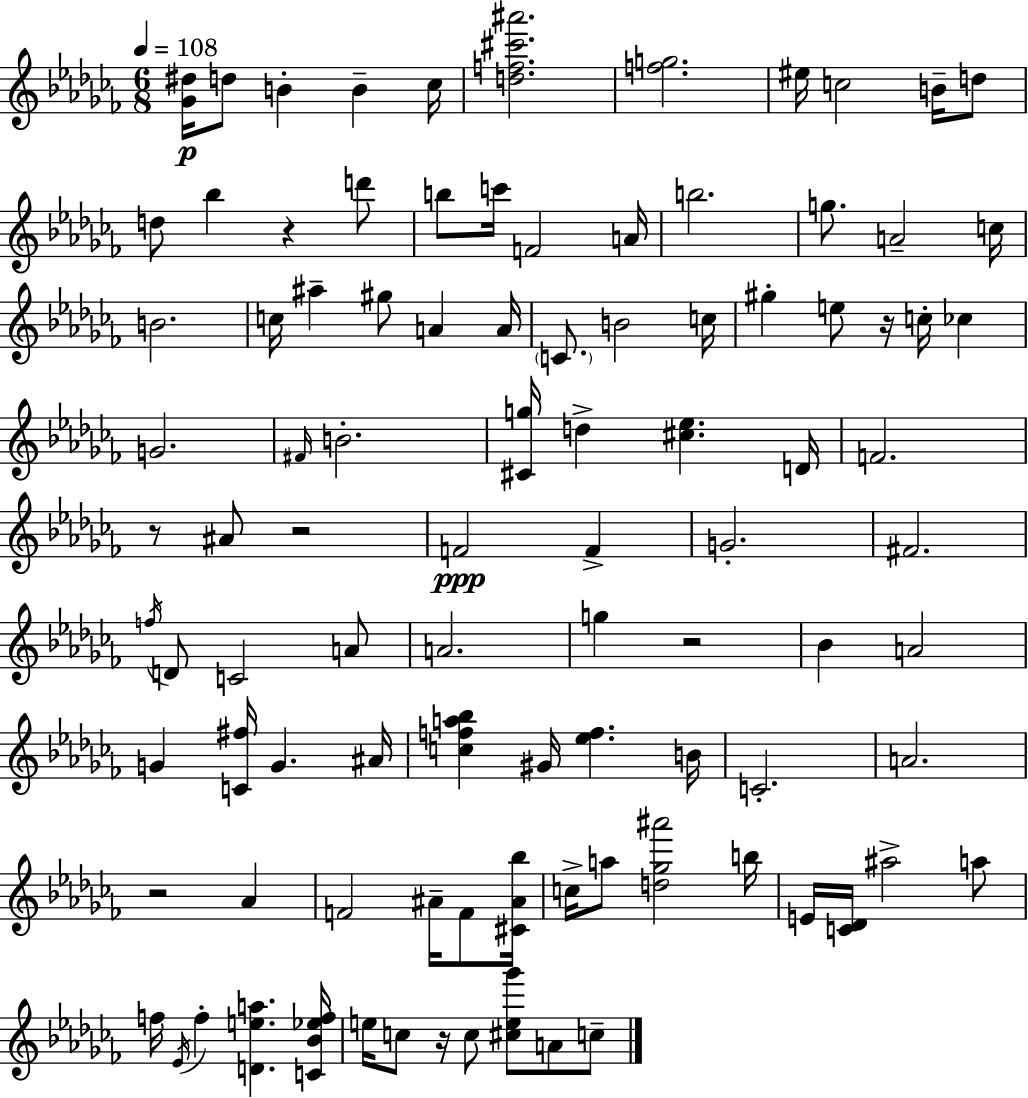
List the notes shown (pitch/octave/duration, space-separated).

[Gb4,D#5]/s D5/e B4/q B4/q Cb5/s [D5,F5,C#6,A#6]/h. [F5,G5]/h. E#5/s C5/h B4/s D5/e D5/e Bb5/q R/q D6/e B5/e C6/s F4/h A4/s B5/h. G5/e. A4/h C5/s B4/h. C5/s A#5/q G#5/e A4/q A4/s C4/e. B4/h C5/s G#5/q E5/e R/s C5/s Cb5/q G4/h. {F#4/s} B4/h. [C#4,G5]/s D5/q [C#5,Eb5]/q. D4/s F4/h. R/e A#4/e R/h F4/h F4/q G4/h. F#4/h. {F5/s} D4/e C4/h A4/e A4/h. G5/q R/h Bb4/q A4/h G4/q [C4,F#5]/s G4/q. A#4/s [C5,F5,A5,Bb5]/q G#4/s [Eb5,F5]/q. B4/s C4/h. A4/h. R/h Ab4/q F4/h A#4/s F4/e [C#4,A#4,Bb5]/s C5/s A5/e [D5,Gb5,A#6]/h B5/s E4/s [C4,Db4]/s A#5/h A5/e F5/s {Eb4/s} F5/q [D4,E5,A5]/q. [C4,Bb4,Eb5,F5]/s E5/s C5/e R/s C5/e [C#5,E5,Gb6]/e A4/e C5/e